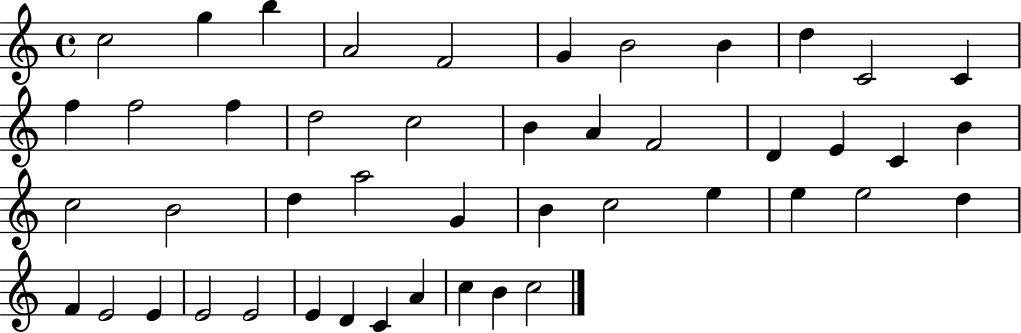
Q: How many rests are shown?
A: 0